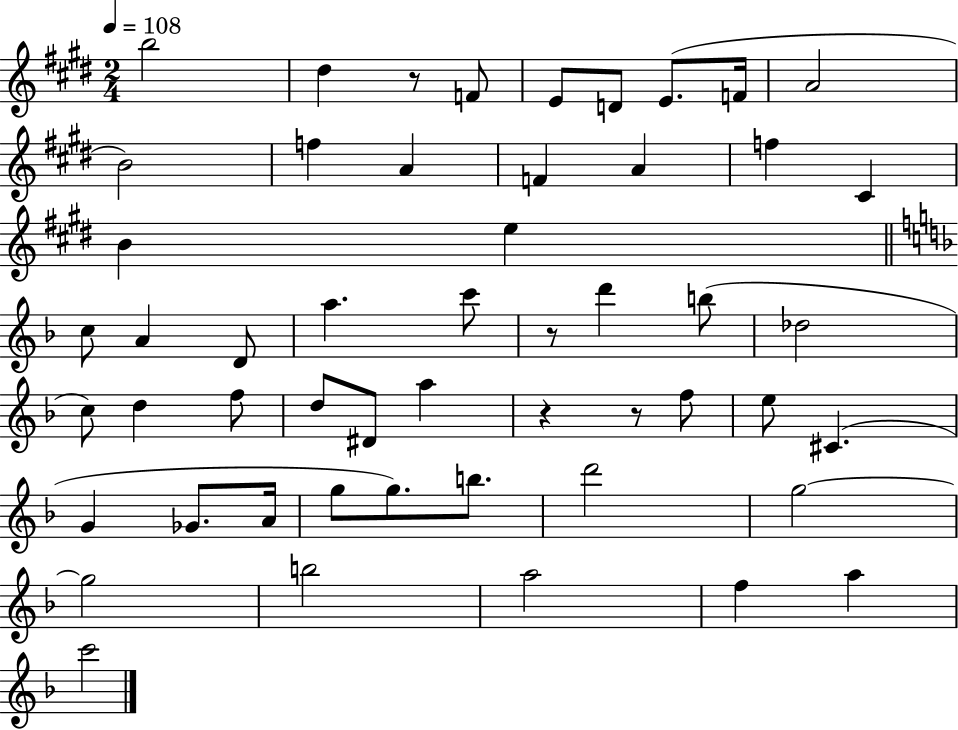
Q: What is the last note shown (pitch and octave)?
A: C6